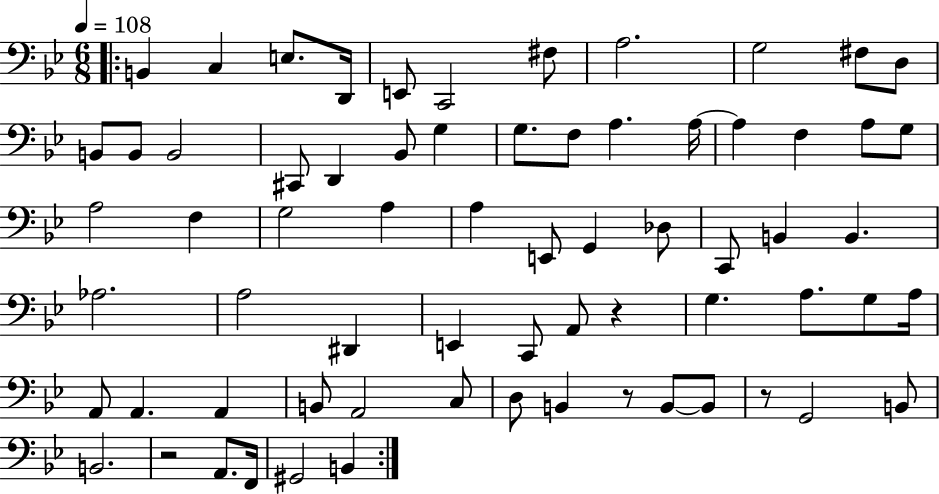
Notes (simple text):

B2/q C3/q E3/e. D2/s E2/e C2/h F#3/e A3/h. G3/h F#3/e D3/e B2/e B2/e B2/h C#2/e D2/q Bb2/e G3/q G3/e. F3/e A3/q. A3/s A3/q F3/q A3/e G3/e A3/h F3/q G3/h A3/q A3/q E2/e G2/q Db3/e C2/e B2/q B2/q. Ab3/h. A3/h D#2/q E2/q C2/e A2/e R/q G3/q. A3/e. G3/e A3/s A2/e A2/q. A2/q B2/e A2/h C3/e D3/e B2/q R/e B2/e B2/e R/e G2/h B2/e B2/h. R/h A2/e. F2/s G#2/h B2/q